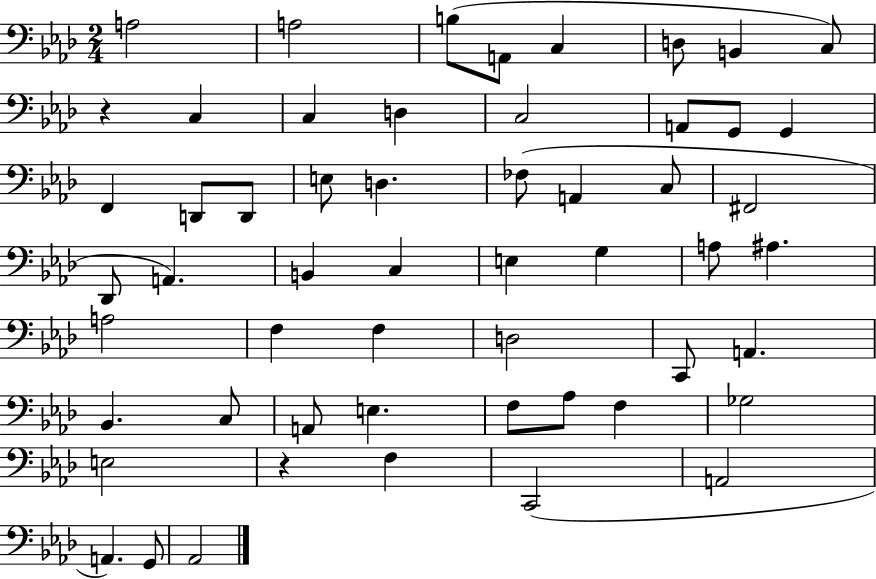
{
  \clef bass
  \numericTimeSignature
  \time 2/4
  \key aes \major
  a2 | a2 | b8( a,8 c4 | d8 b,4 c8) | \break r4 c4 | c4 d4 | c2 | a,8 g,8 g,4 | \break f,4 d,8 d,8 | e8 d4. | fes8( a,4 c8 | fis,2 | \break des,8 a,4.) | b,4 c4 | e4 g4 | a8 ais4. | \break a2 | f4 f4 | d2 | c,8 a,4. | \break bes,4. c8 | a,8 e4. | f8 aes8 f4 | ges2 | \break e2 | r4 f4 | c,2( | a,2 | \break a,4.) g,8 | aes,2 | \bar "|."
}